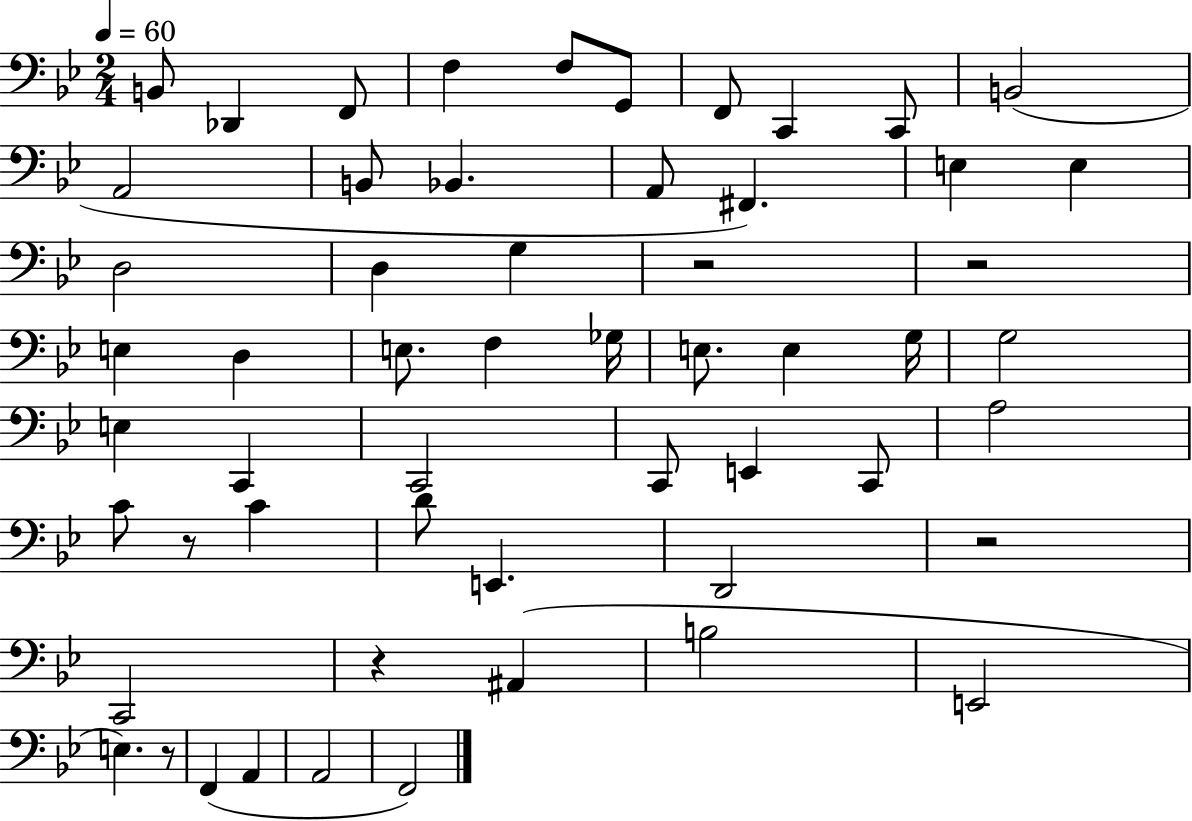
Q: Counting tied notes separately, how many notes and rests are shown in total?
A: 56